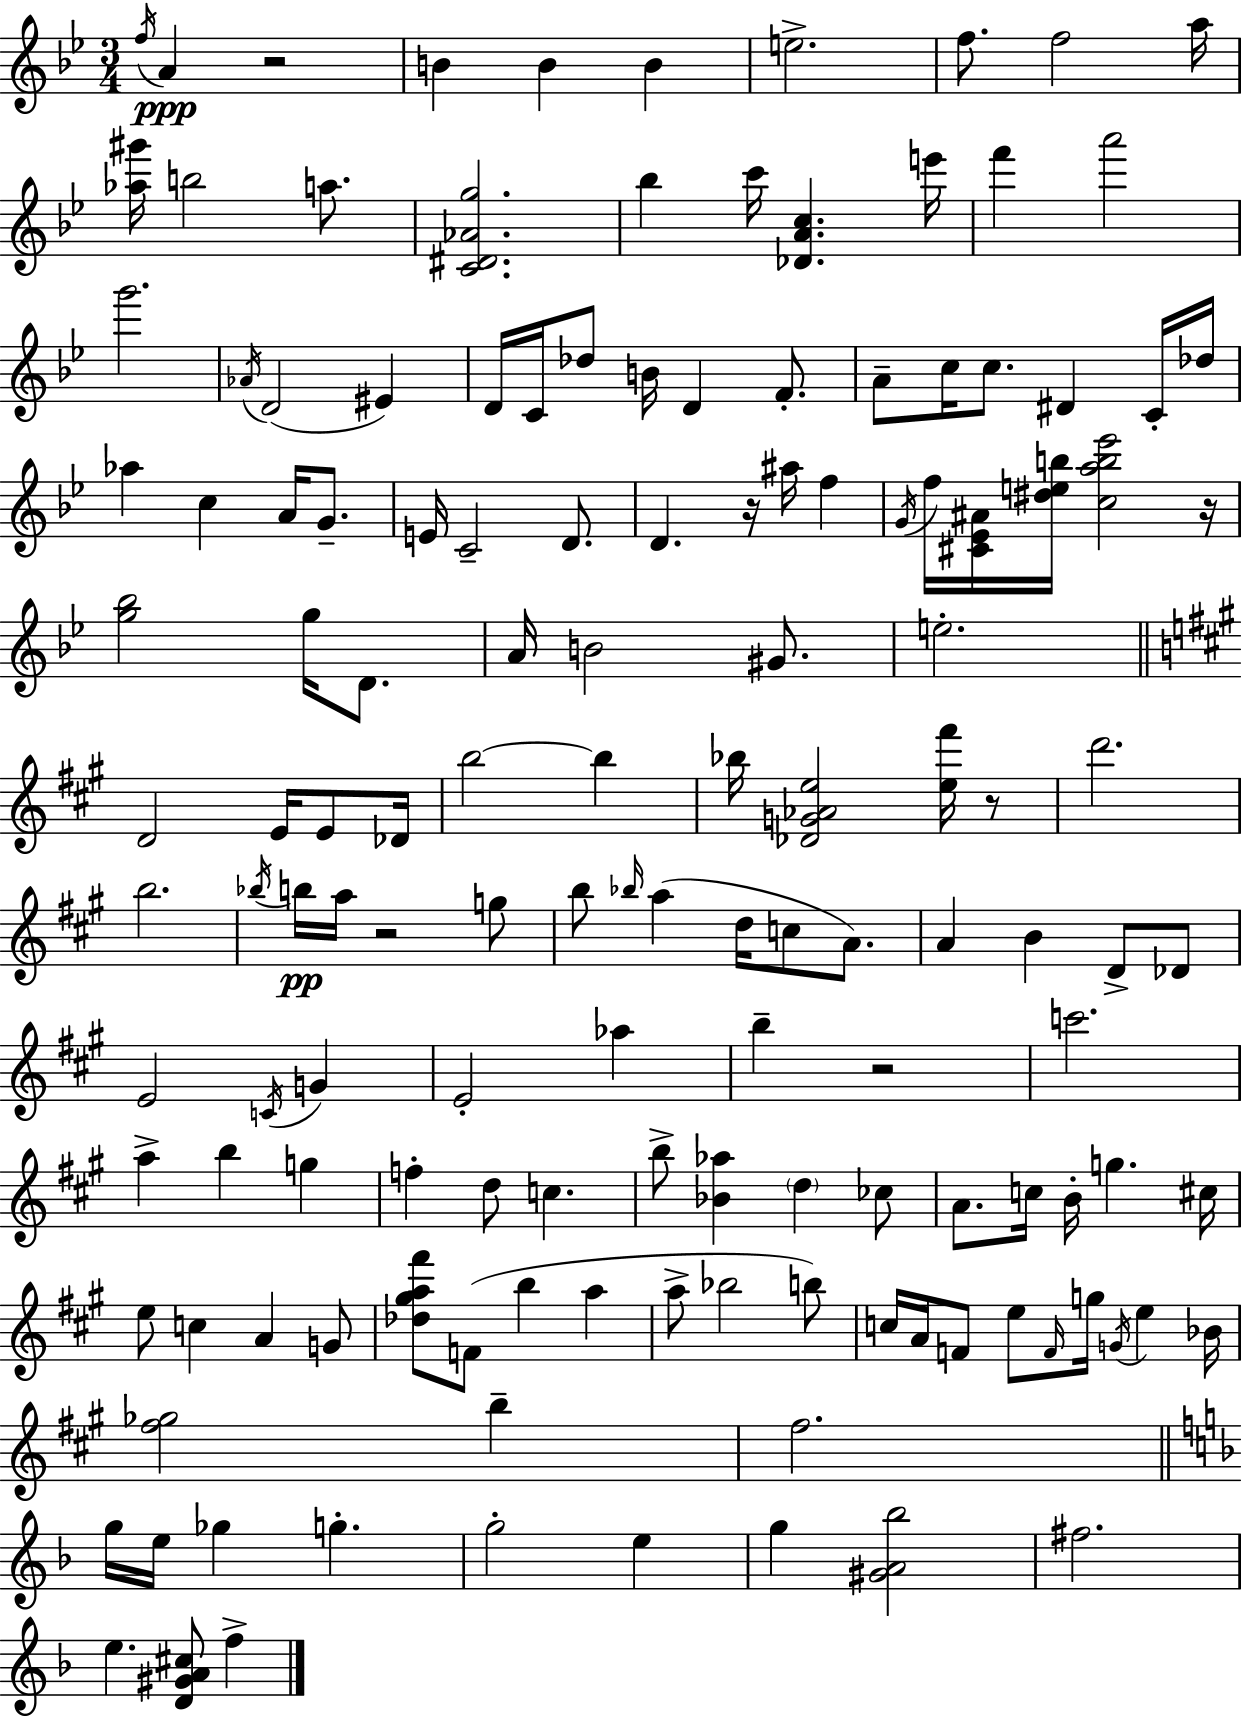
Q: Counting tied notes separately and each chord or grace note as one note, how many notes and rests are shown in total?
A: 145